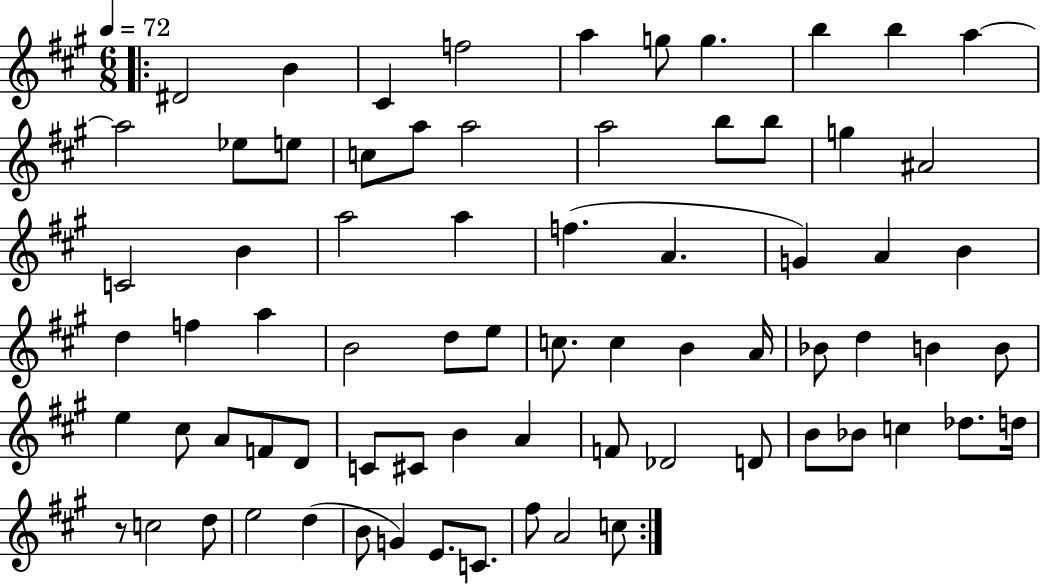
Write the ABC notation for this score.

X:1
T:
M:6/8
L:1/8
Q:1/4=72
K:A
|: ^D4 B2 | C2 =f4 | a2 =g =g3 | b2 b2 a2- |
a4 _e =e | =c a a4 | a4 b b | =g2 ^A4 |
=C4 B2 | a4 a2 | (=f3 A3 | =G2) A2 B2 |
d2 =f2 a2 | B4 d e | =c3/2 =c2 B2 A/2 | _B d2 =B2 =B |
e2 c A =F D | =C ^C B2 A2 | =F _D4 =D | B _B =c2 _d3/2 =d/2 |
z =c4 d | e4 (d2 | B =G2) E3/2 =C3/2 | f A4 =c :|